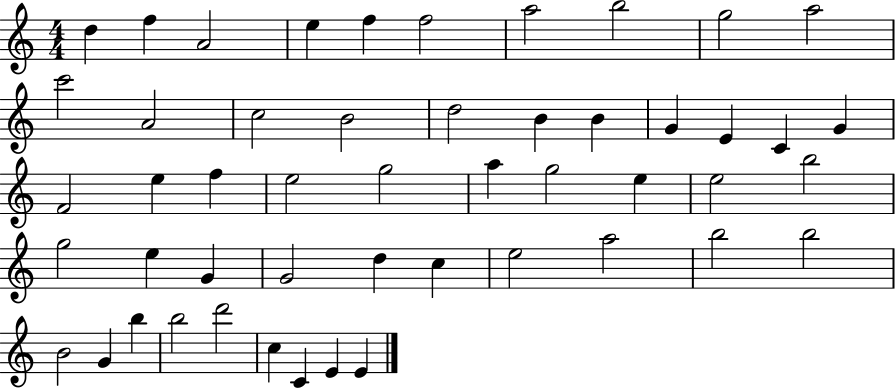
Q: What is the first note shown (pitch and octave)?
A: D5